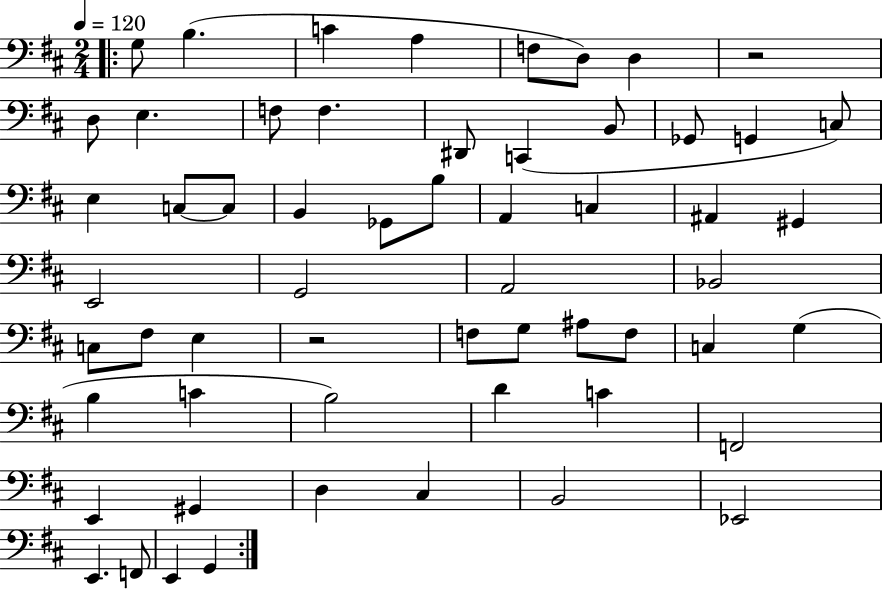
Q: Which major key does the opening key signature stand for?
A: D major